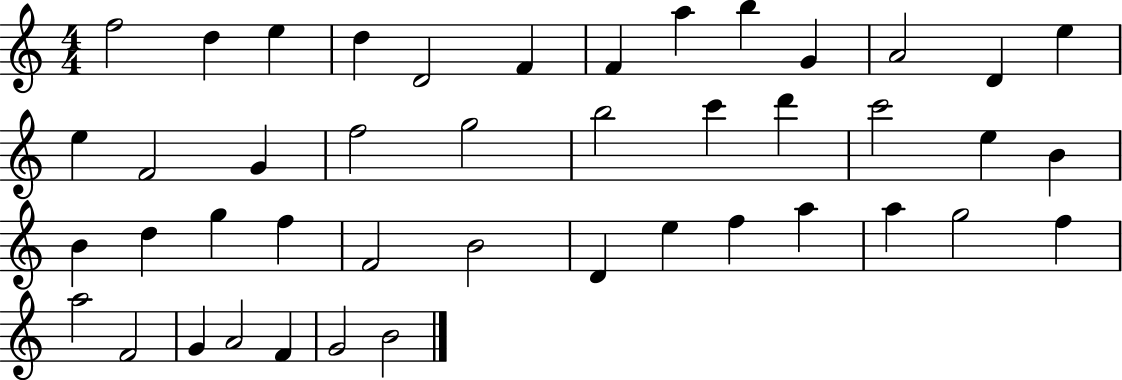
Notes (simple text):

F5/h D5/q E5/q D5/q D4/h F4/q F4/q A5/q B5/q G4/q A4/h D4/q E5/q E5/q F4/h G4/q F5/h G5/h B5/h C6/q D6/q C6/h E5/q B4/q B4/q D5/q G5/q F5/q F4/h B4/h D4/q E5/q F5/q A5/q A5/q G5/h F5/q A5/h F4/h G4/q A4/h F4/q G4/h B4/h